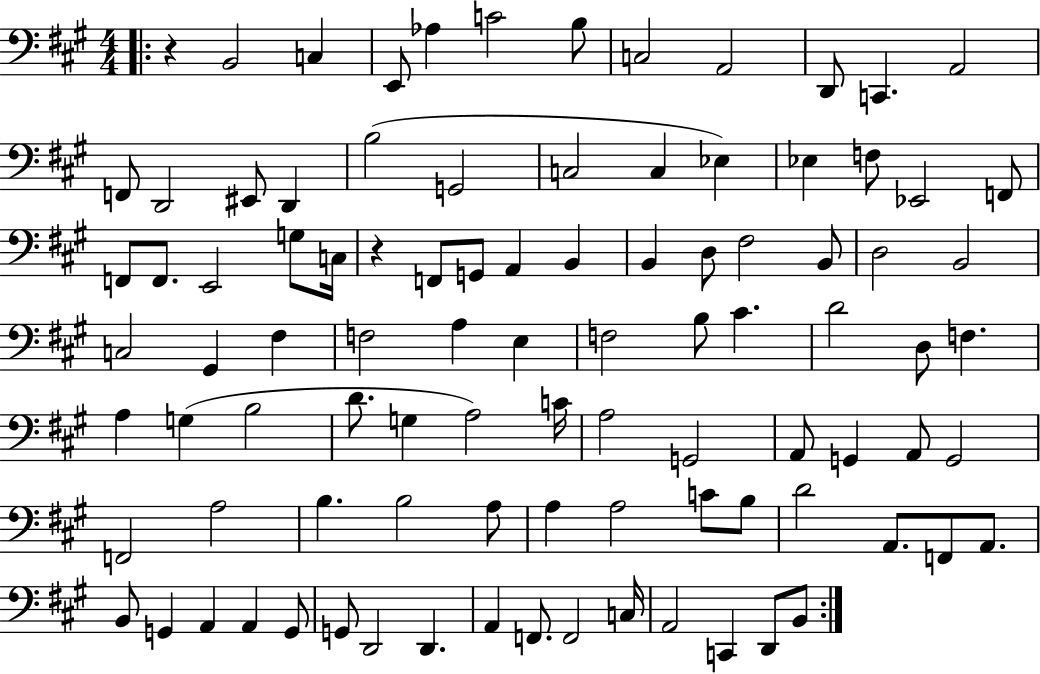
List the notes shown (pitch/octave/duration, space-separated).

R/q B2/h C3/q E2/e Ab3/q C4/h B3/e C3/h A2/h D2/e C2/q. A2/h F2/e D2/h E#2/e D2/q B3/h G2/h C3/h C3/q Eb3/q Eb3/q F3/e Eb2/h F2/e F2/e F2/e. E2/h G3/e C3/s R/q F2/e G2/e A2/q B2/q B2/q D3/e F#3/h B2/e D3/h B2/h C3/h G#2/q F#3/q F3/h A3/q E3/q F3/h B3/e C#4/q. D4/h D3/e F3/q. A3/q G3/q B3/h D4/e. G3/q A3/h C4/s A3/h G2/h A2/e G2/q A2/e G2/h F2/h A3/h B3/q. B3/h A3/e A3/q A3/h C4/e B3/e D4/h A2/e. F2/e A2/e. B2/e G2/q A2/q A2/q G2/e G2/e D2/h D2/q. A2/q F2/e. F2/h C3/s A2/h C2/q D2/e B2/e